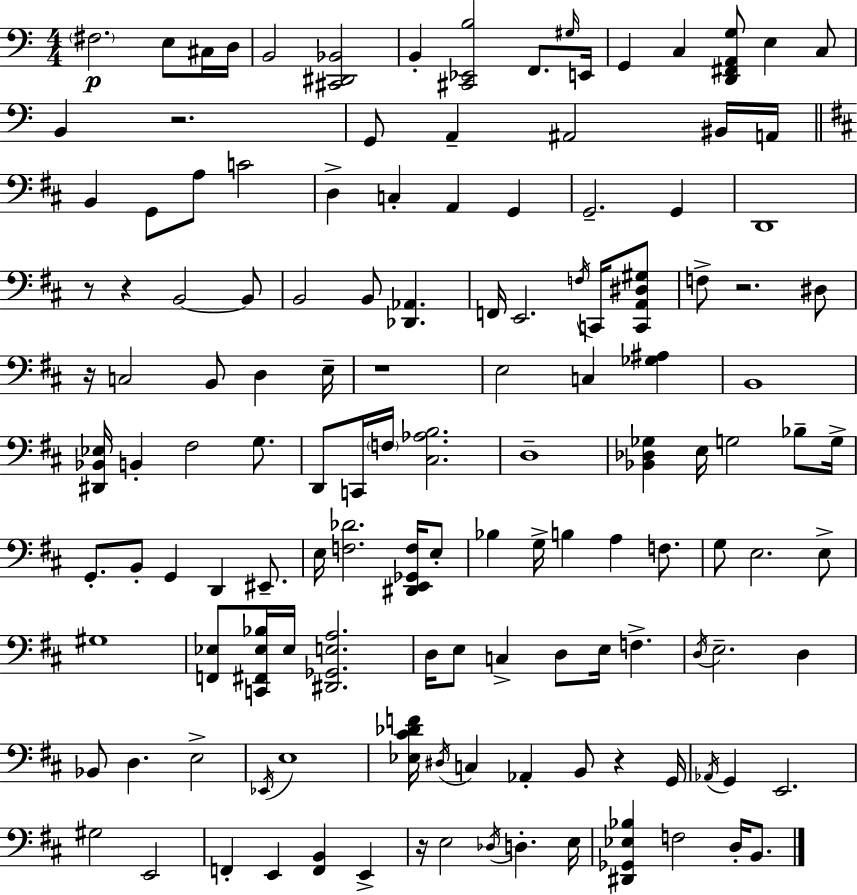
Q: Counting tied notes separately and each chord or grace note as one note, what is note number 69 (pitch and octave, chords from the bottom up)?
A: B2